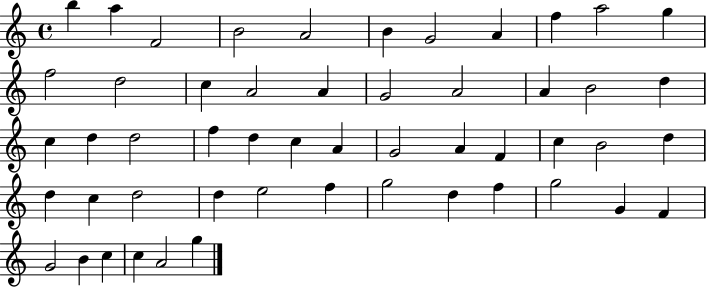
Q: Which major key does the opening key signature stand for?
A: C major